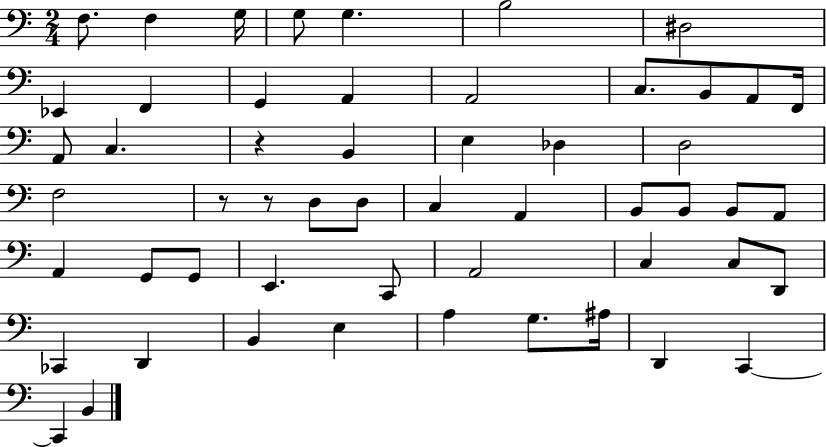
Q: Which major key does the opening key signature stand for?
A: C major